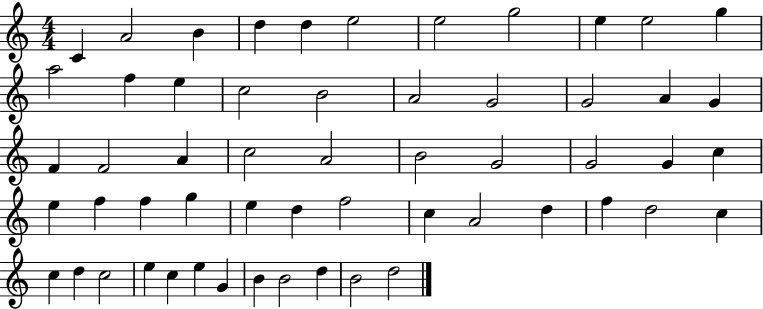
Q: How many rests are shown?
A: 0